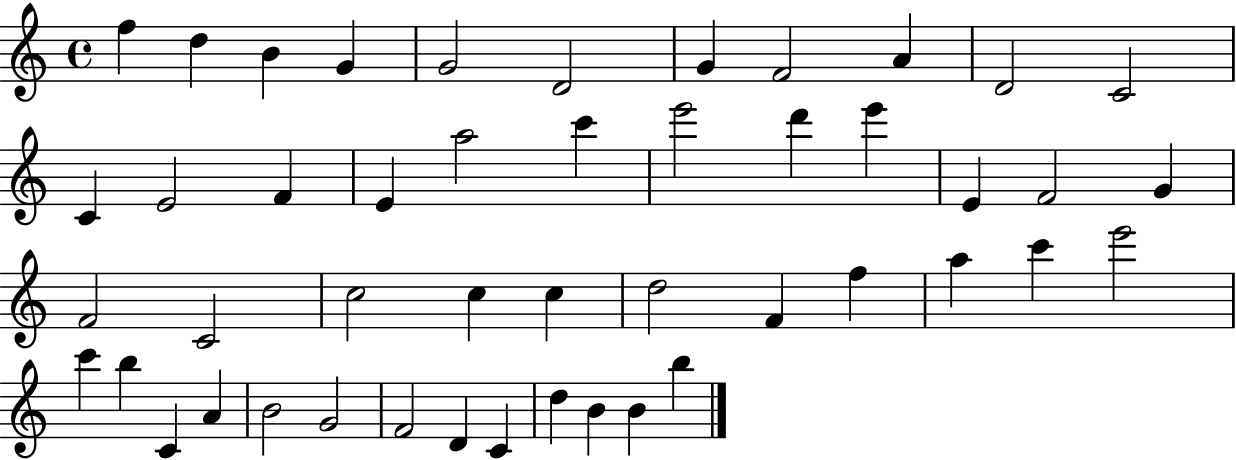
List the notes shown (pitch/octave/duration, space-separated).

F5/q D5/q B4/q G4/q G4/h D4/h G4/q F4/h A4/q D4/h C4/h C4/q E4/h F4/q E4/q A5/h C6/q E6/h D6/q E6/q E4/q F4/h G4/q F4/h C4/h C5/h C5/q C5/q D5/h F4/q F5/q A5/q C6/q E6/h C6/q B5/q C4/q A4/q B4/h G4/h F4/h D4/q C4/q D5/q B4/q B4/q B5/q